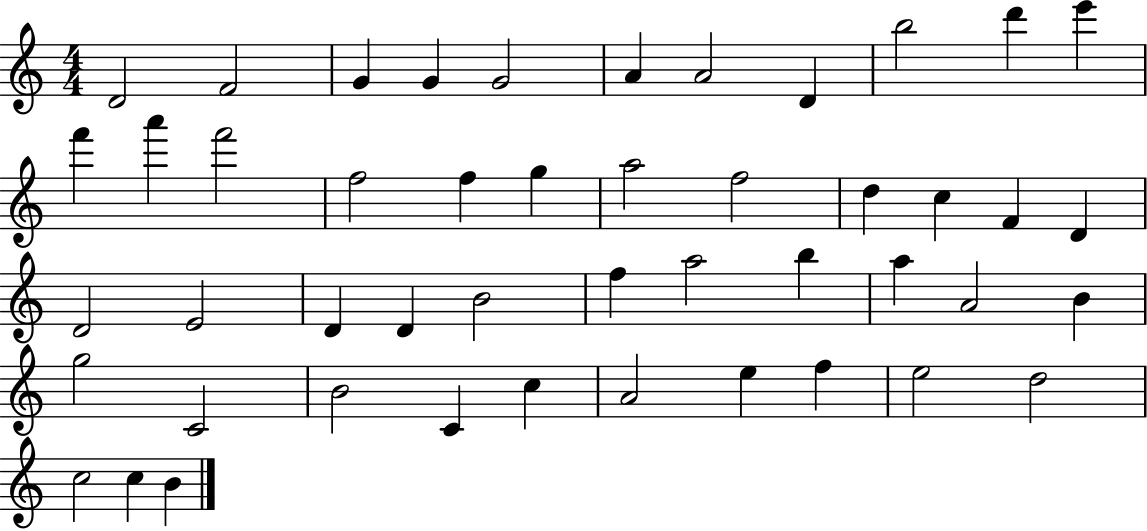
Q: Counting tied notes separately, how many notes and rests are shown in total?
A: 47